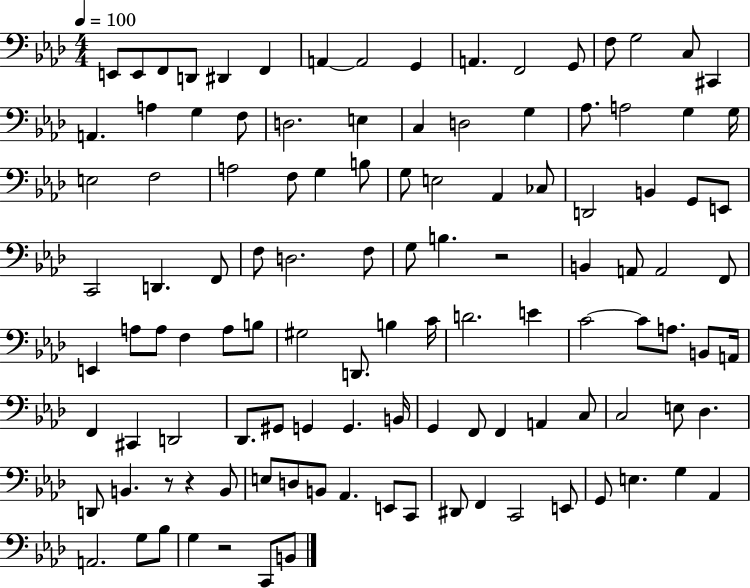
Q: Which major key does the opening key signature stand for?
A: Ab major